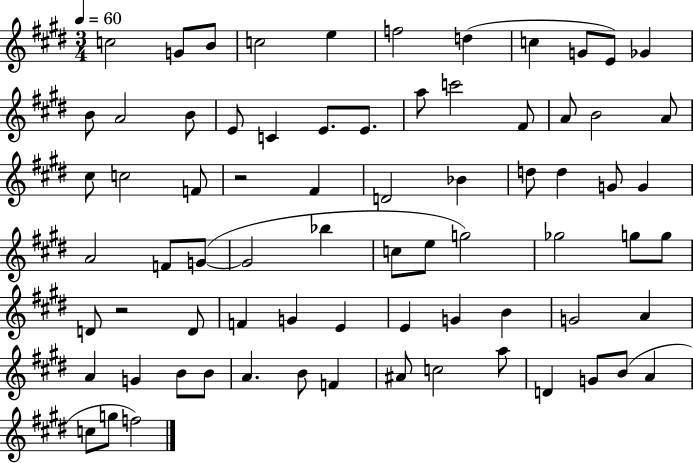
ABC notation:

X:1
T:
M:3/4
L:1/8
Q:1/4=60
K:E
=c4 =G B | =c4 e2 | =f4 (=d2 | =c2 =G E) _G2 |
B A4 B | E =C2 E3/2 E3/2 | a =c'4 F | A B4 A |
c =c4 =F | z4 F2 | =D4 _B2 | =d =d2 =G =G2 |
A4 =F (=G- | =G4 _b2 | =c e =g4) | _g4 =g =g |
=D z4 =D | =F2 =G2 E2 | E2 =G2 B2 | =G4 A2 |
A2 =G2 B B | A3 B =F2 | ^A =c4 =a | =D2 =G (B A2 |
=c =g =f4) |]